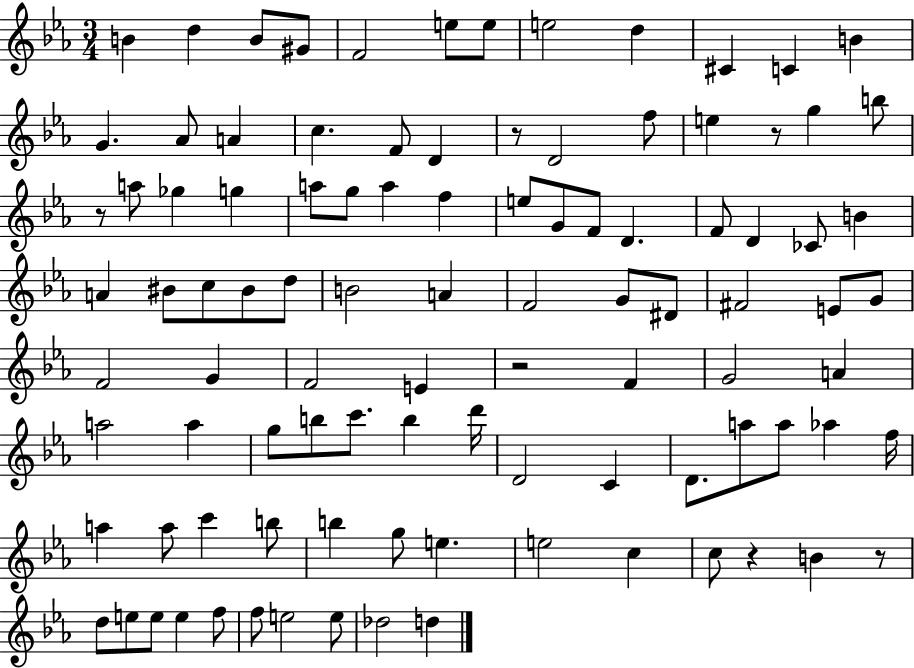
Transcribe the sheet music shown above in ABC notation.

X:1
T:
M:3/4
L:1/8
K:Eb
=B2 d2 =B ^G | F4 =e =e | =e4 d2 | ^C2 =C2 =B2 |
G3 A =A2 | c3 F D2 | z D4 f | =e2 z g2 =b |
z =a _g2 =g2 | =a g =a2 f2 | =e G F D3 | F D2 _C =B2 |
=A2 ^B c ^B d | =B4 =A2 | F4 G ^D | ^F4 =E G |
F4 G2 | F4 =E2 | z4 F2 | G4 =A2 |
=a4 =a2 | g =b c'3/2 =b2 d'/2 | D4 C2 | D3/2 =a =a _a2 f/2 |
=a2 =a c'2 =b | =b2 g =e3 | =e4 c2 | c z2 =B2 z |
d =e =e =e2 f | f =e4 =e | _d4 =d2 |]